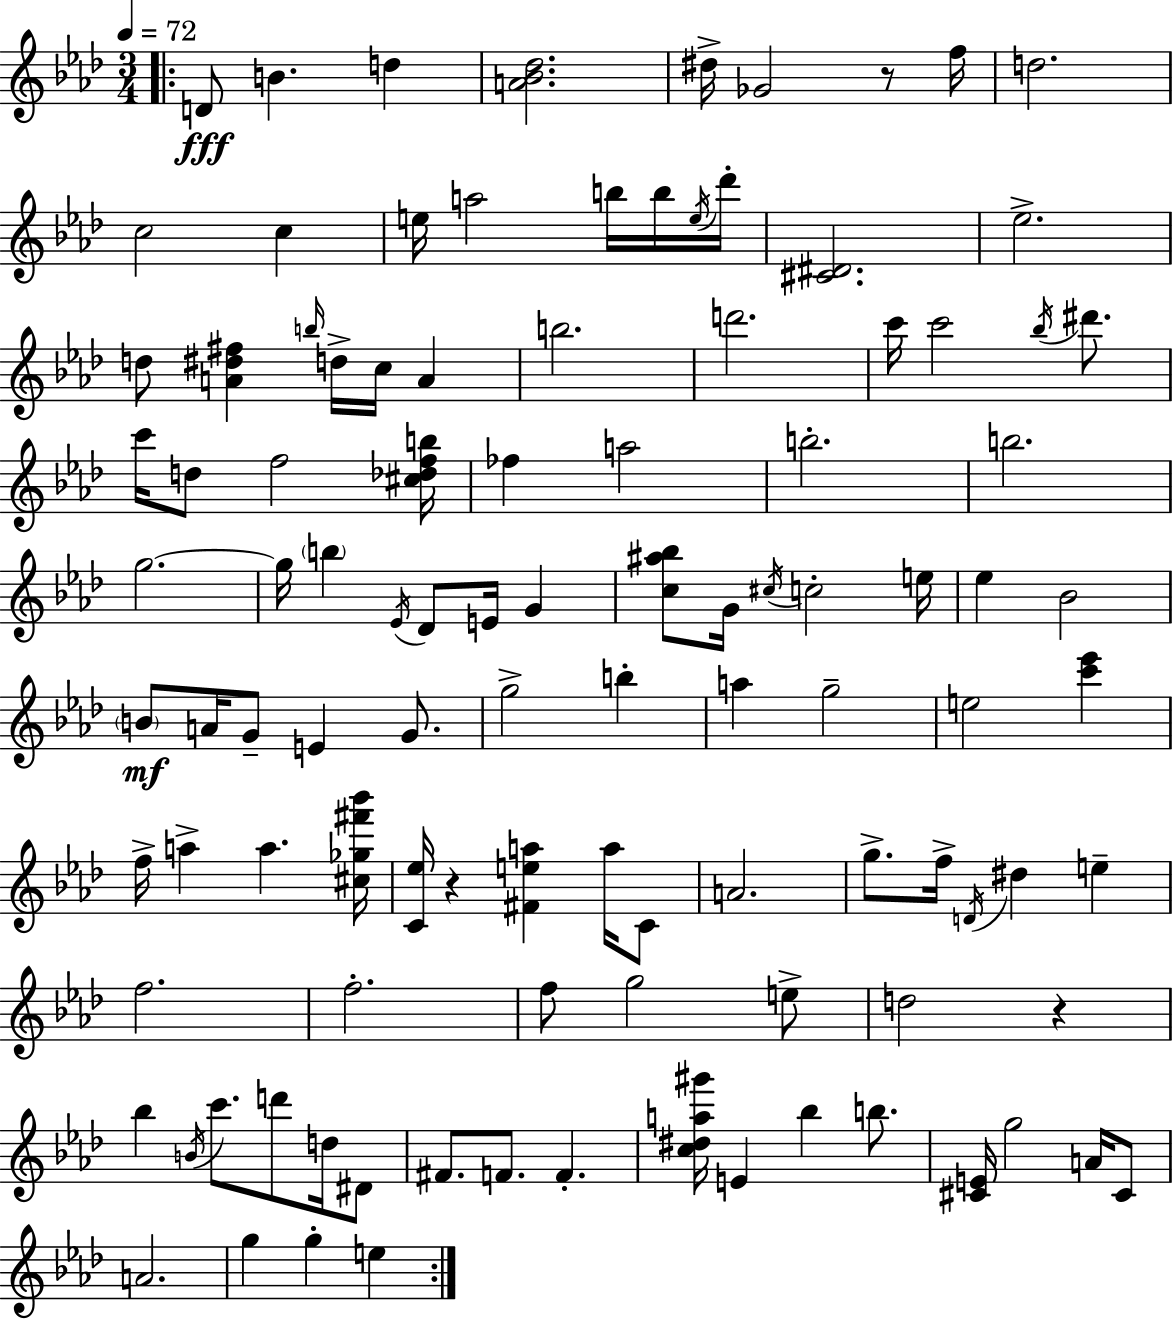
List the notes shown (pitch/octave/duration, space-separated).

D4/e B4/q. D5/q [A4,Bb4,Db5]/h. D#5/s Gb4/h R/e F5/s D5/h. C5/h C5/q E5/s A5/h B5/s B5/s {E5/s} Db6/s [C#4,D#4]/h. Eb5/h. D5/e [A4,D#5,F#5]/q {B5/s} D5/s C5/s A4/q B5/h. D6/h. C6/s C6/h {Bb5/s} D#6/e. C6/s D5/e F5/h [C#5,Db5,F5,B5]/s Fb5/q A5/h B5/h. B5/h. G5/h. G5/s B5/q {Eb4/s} Db4/e E4/s G4/q [C5,A#5,Bb5]/e G4/s {C#5/s} C5/h E5/s Eb5/q Bb4/h B4/e A4/s G4/e E4/q G4/e. G5/h B5/q A5/q G5/h E5/h [C6,Eb6]/q F5/s A5/q A5/q. [C#5,Gb5,F#6,Bb6]/s [C4,Eb5]/s R/q [F#4,E5,A5]/q A5/s C4/e A4/h. G5/e. F5/s {D4/s} D#5/q E5/q F5/h. F5/h. F5/e G5/h E5/e D5/h R/q Bb5/q {B4/s} C6/e. D6/e D5/s D#4/e F#4/e. F4/e. F4/q. [C5,D#5,A5,G#6]/s E4/q Bb5/q B5/e. [C#4,E4]/s G5/h A4/s C#4/e A4/h. G5/q G5/q E5/q